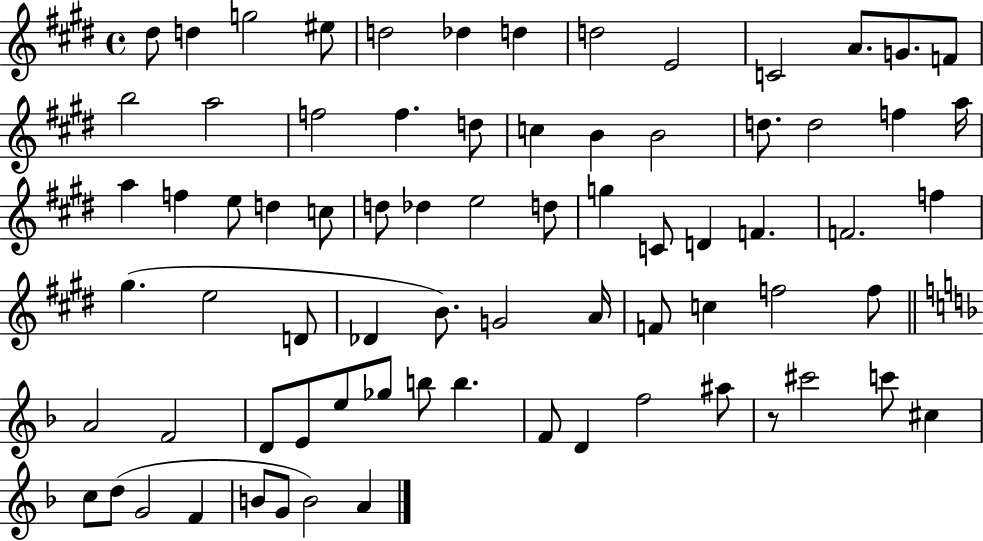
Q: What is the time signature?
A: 4/4